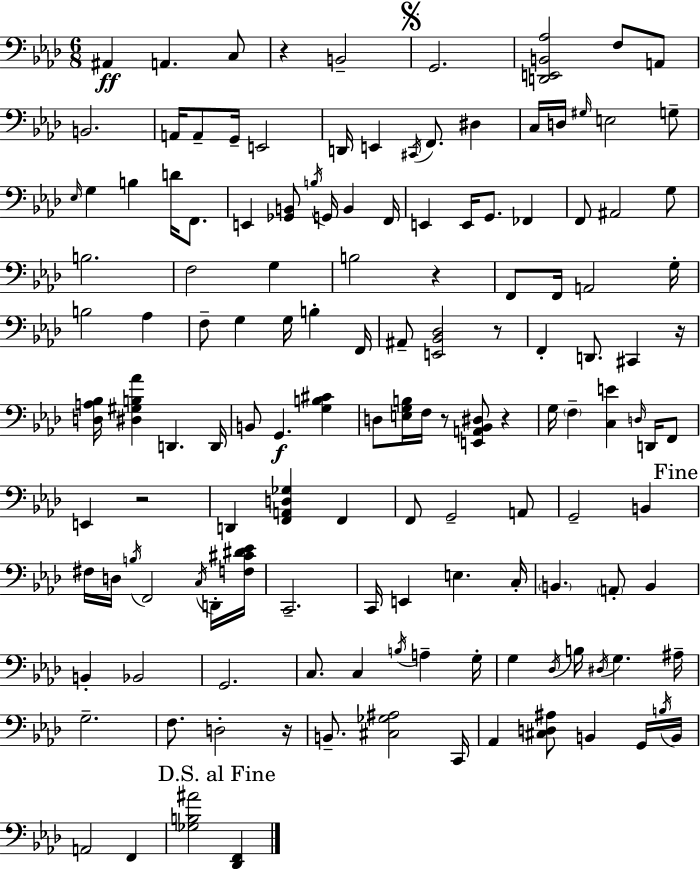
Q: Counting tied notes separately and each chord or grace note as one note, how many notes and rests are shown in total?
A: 140